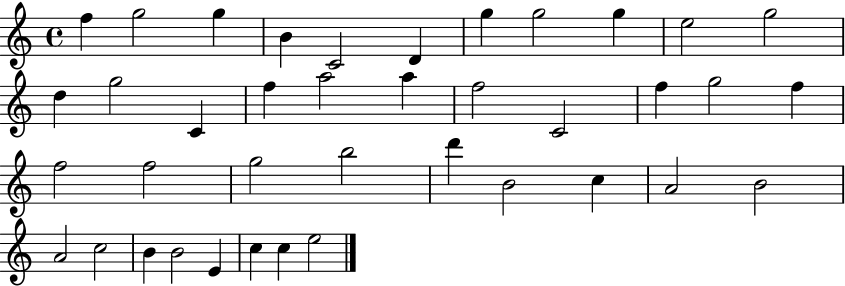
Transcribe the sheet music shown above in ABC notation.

X:1
T:
M:C
L:1/8
K:C
f2 g4 g2 | B2 C4 D2 | g2 g4 g2 | e4 g4 |
d2 g4 C2 | f2 a4 a2 | f4 C4 | f2 g4 f2 |
f4 f4 | g4 b4 | d'2 B4 c2 | A4 B4 |
A4 c4 | B2 B4 E2 | c2 c2 e4 |]